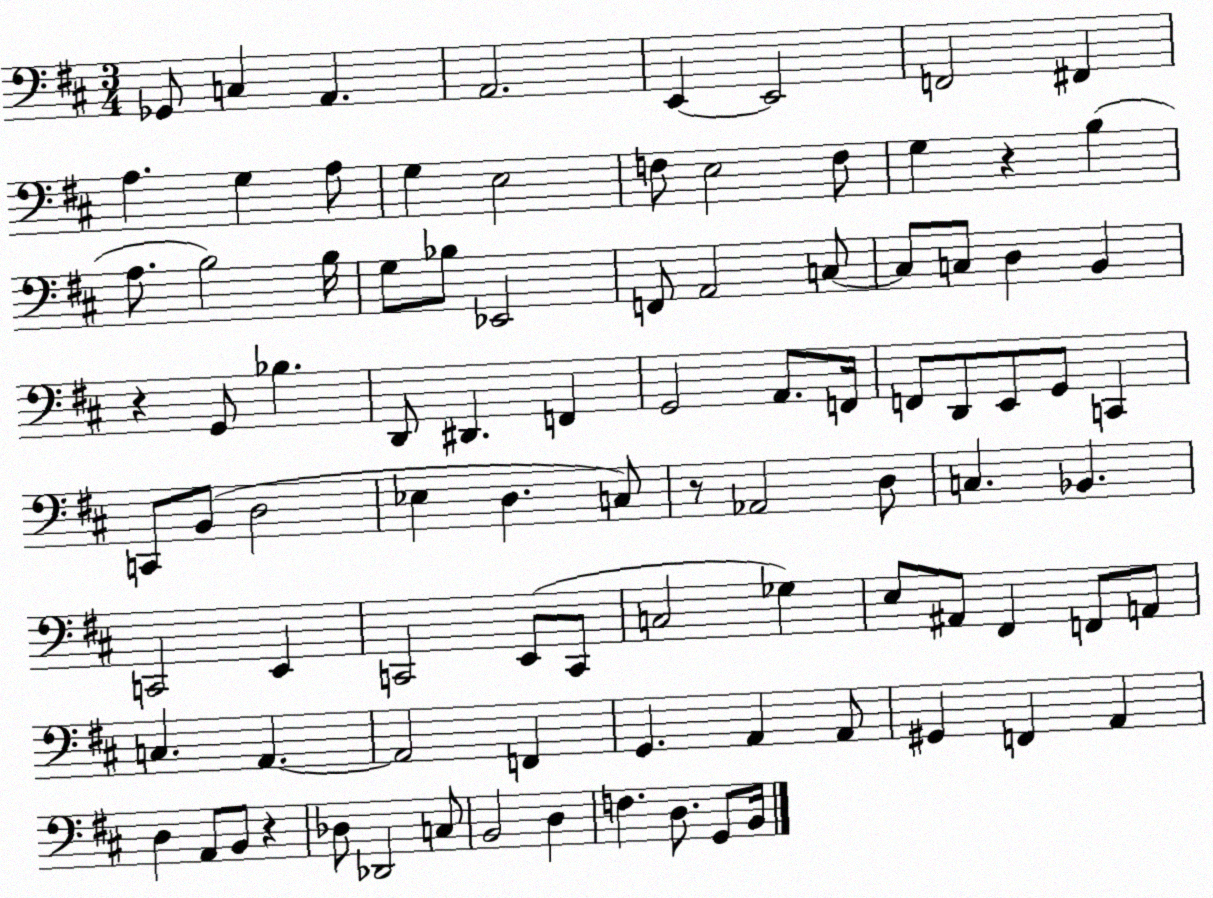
X:1
T:
M:3/4
L:1/8
K:D clef=bass
_G,, =C,2 A,,3 | A,,6 | E,,2- E,,4 | =F,,4 ^F,,2 |
A,3 G,2 A, | G,2 E,4 | =F, E,4 =F, | G,2 z2 (B,2 |
A,3/2 B,4) B,/2 | G, _B, _E,,4 | =F,, A,,4 =C,- | =C, =C, D,2 B,,2 |
z2 G,, _B,3 | D,, ^D,,3 =F,,2 | G,,4 A,,3/2 =F,,/2 | =F,, D,, E,, G,, =C,,2 |
=C,, (B,, D,4 | _E,2 D,3 =C,) | z _A,,4 D, | =C,3 _B,,3 |
=C,,4 E,,2 | =C,,4 (E,, =C,, | =C,4 _G,2) | E, ^A,, F,,2 =F,, =A,, |
=C,3 A,,3- | A,,4 =F,,2 | G,,3 A,,2 A,, | ^G,,2 =F,,2 A,,2 |
D,2 A,, B,, z2 | _D, _D,,4 =C, | B,,4 D,2 | =F,3 D,3/2 G,, B,,/2 |]